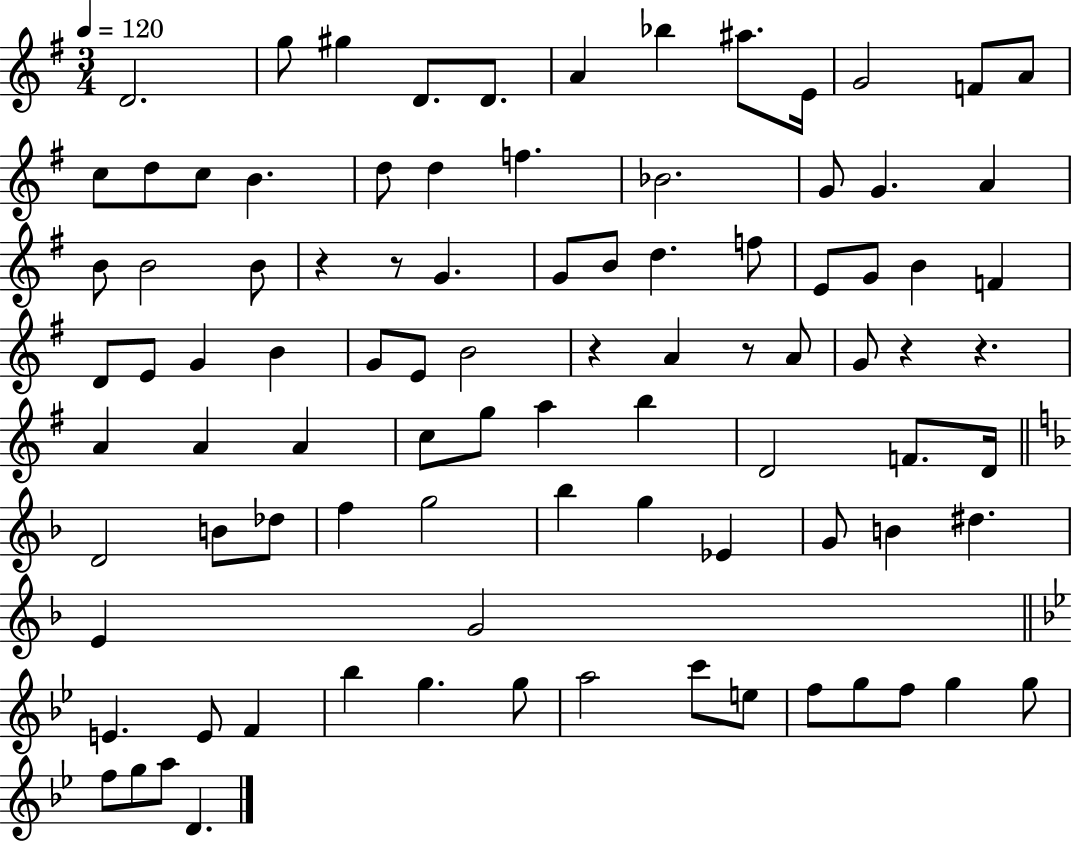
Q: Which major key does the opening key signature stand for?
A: G major